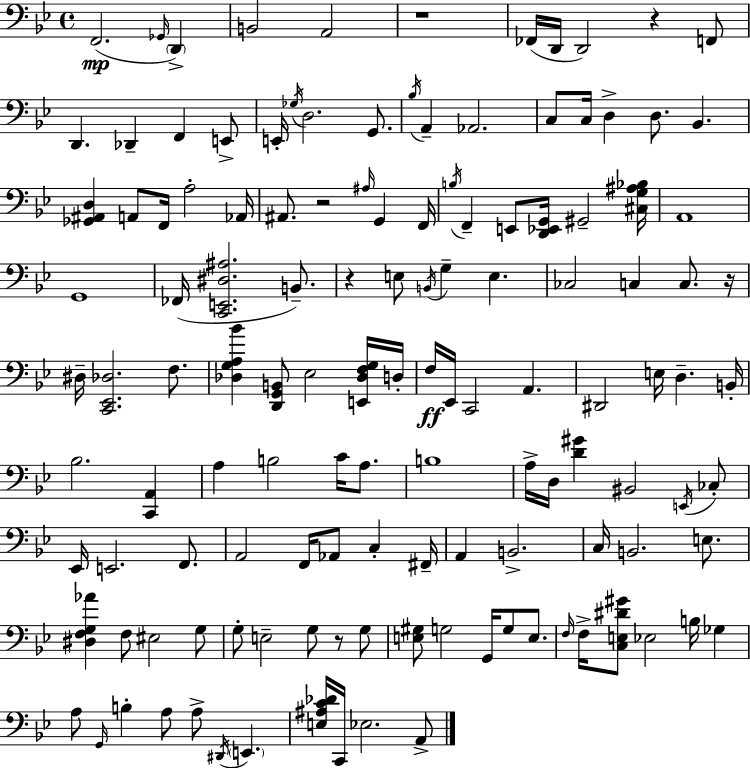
F2/h. {Gb2/s} D2/q B2/h A2/h R/w Fb2/s D2/s D2/h R/q F2/e D2/q. Db2/q F2/q E2/e E2/s {Gb3/s} D3/h. G2/e. {Bb3/s} A2/q Ab2/h. C3/e C3/s D3/q D3/e. Bb2/q. [Gb2,A#2,D3]/q A2/e F2/s A3/h Ab2/s A#2/e. R/h {A#3/s} G2/q F2/s {B3/s} F2/q E2/e [D2,Eb2,G2]/s G#2/h [C#3,G3,A#3,Bb3]/s A2/w G2/w Fb2/s [C2,E2,D#3,A#3]/h. B2/e. R/q E3/e {B2/s} G3/q E3/q. Cb3/h C3/q C3/e. R/s D#3/s [C2,Eb2,Db3]/h. F3/e. [Db3,G3,A3,Bb4]/q [D2,G2,B2]/e Eb3/h [E2,Db3,F3,G3]/s D3/s F3/s Eb2/s C2/h A2/q. D#2/h E3/s D3/q. B2/s Bb3/h. [C2,A2]/q A3/q B3/h C4/s A3/e. B3/w A3/s D3/s [D4,G#4]/q B#2/h {E2/s} Cb3/e Eb2/s E2/h. F2/e. A2/h F2/s Ab2/e C3/q F#2/s A2/q B2/h. C3/s B2/h. E3/e. [D#3,F3,G3,Ab4]/q F3/e E#3/h G3/e G3/e E3/h G3/e R/e G3/e [E3,G#3]/e G3/h G2/s G3/e E3/e. {F3/s} F3/s [C3,E3,D#4,G#4]/e Eb3/h B3/s Gb3/q A3/e {G2/s} B3/q A3/e A3/e {D#2/s} E2/q. [E3,A#3,C4,Db4]/s C2/s Eb3/h. A2/e